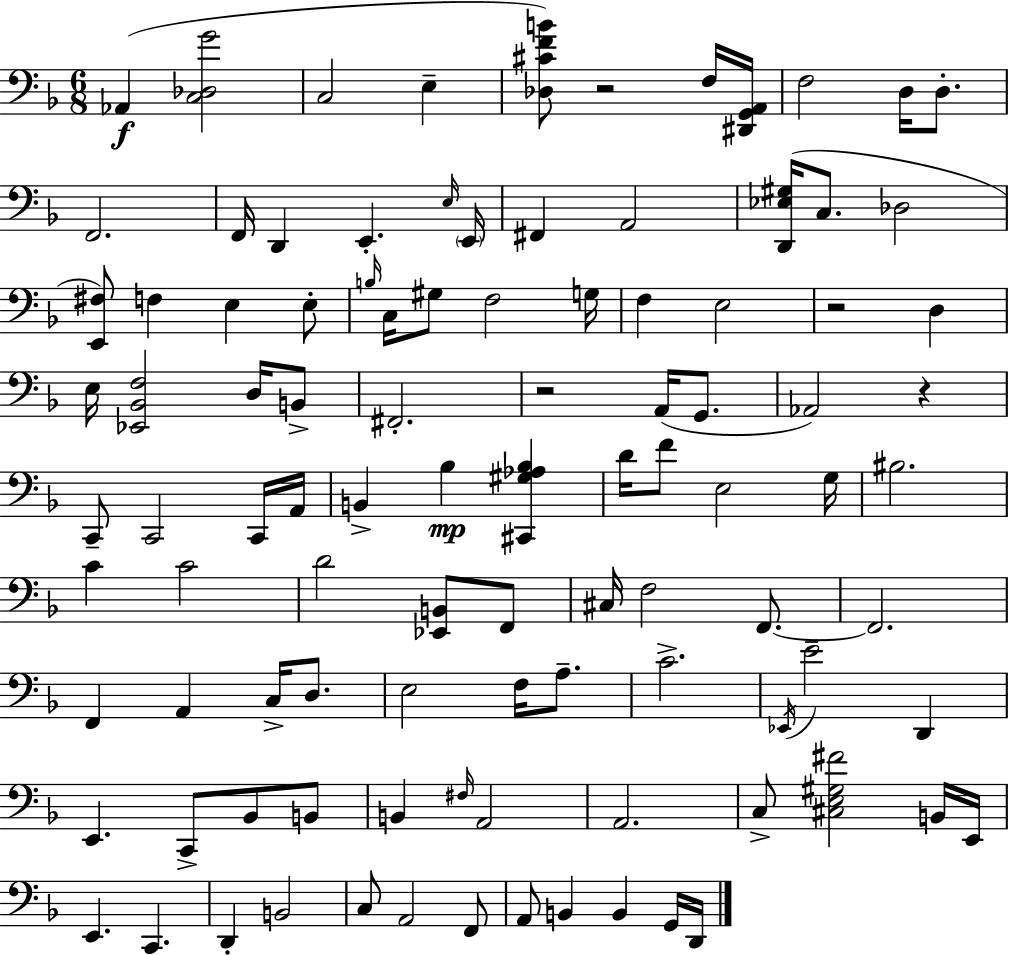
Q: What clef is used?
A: bass